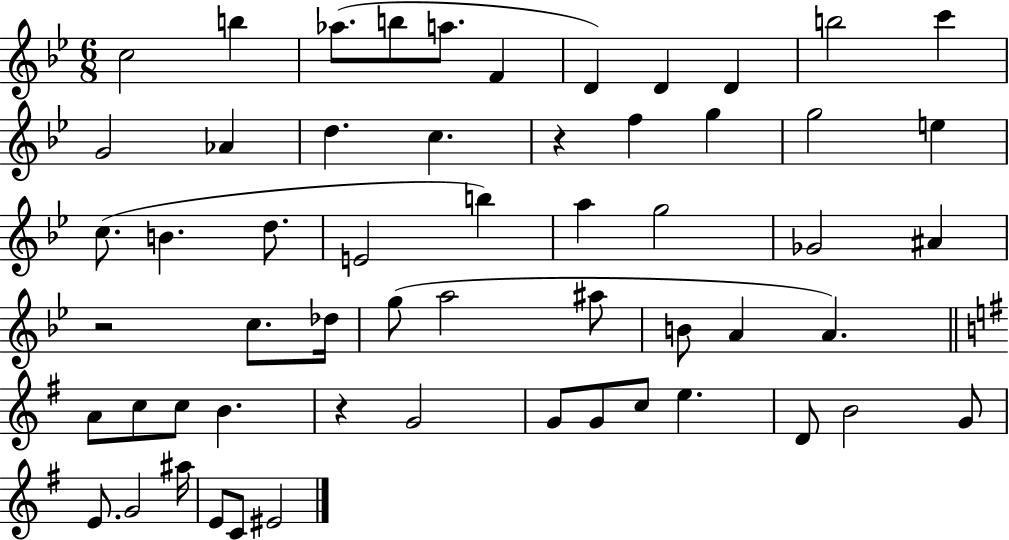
C5/h B5/q Ab5/e. B5/e A5/e. F4/q D4/q D4/q D4/q B5/h C6/q G4/h Ab4/q D5/q. C5/q. R/q F5/q G5/q G5/h E5/q C5/e. B4/q. D5/e. E4/h B5/q A5/q G5/h Gb4/h A#4/q R/h C5/e. Db5/s G5/e A5/h A#5/e B4/e A4/q A4/q. A4/e C5/e C5/e B4/q. R/q G4/h G4/e G4/e C5/e E5/q. D4/e B4/h G4/e E4/e. G4/h A#5/s E4/e C4/e E#4/h